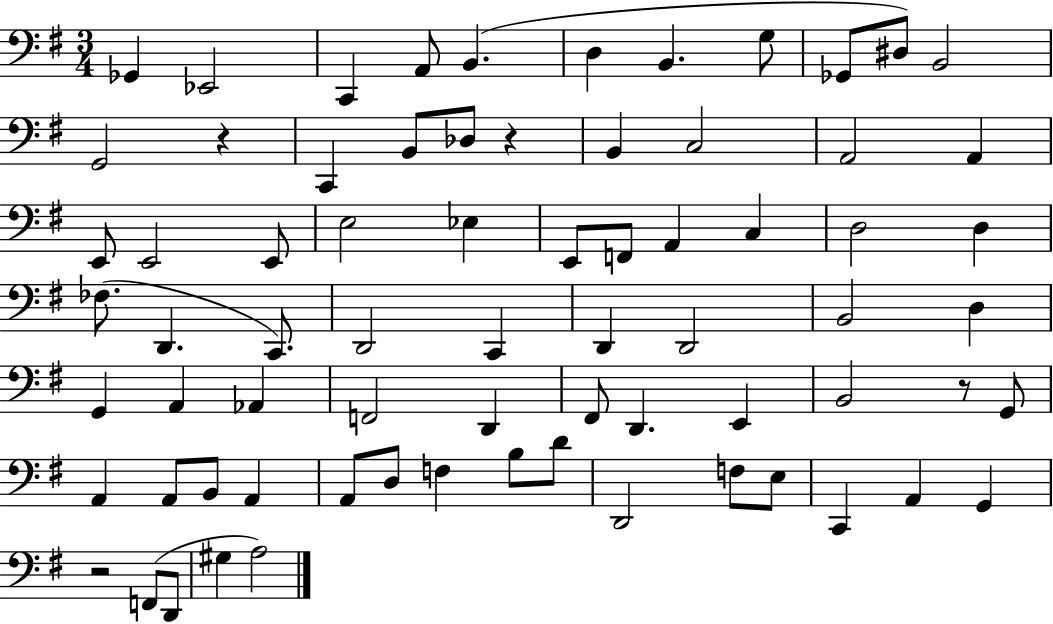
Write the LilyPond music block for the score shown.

{
  \clef bass
  \numericTimeSignature
  \time 3/4
  \key g \major
  ges,4 ees,2 | c,4 a,8 b,4.( | d4 b,4. g8 | ges,8 dis8) b,2 | \break g,2 r4 | c,4 b,8 des8 r4 | b,4 c2 | a,2 a,4 | \break e,8 e,2 e,8 | e2 ees4 | e,8 f,8 a,4 c4 | d2 d4 | \break fes8.( d,4. c,8.) | d,2 c,4 | d,4 d,2 | b,2 d4 | \break g,4 a,4 aes,4 | f,2 d,4 | fis,8 d,4. e,4 | b,2 r8 g,8 | \break a,4 a,8 b,8 a,4 | a,8 d8 f4 b8 d'8 | d,2 f8 e8 | c,4 a,4 g,4 | \break r2 f,8( d,8 | gis4 a2) | \bar "|."
}